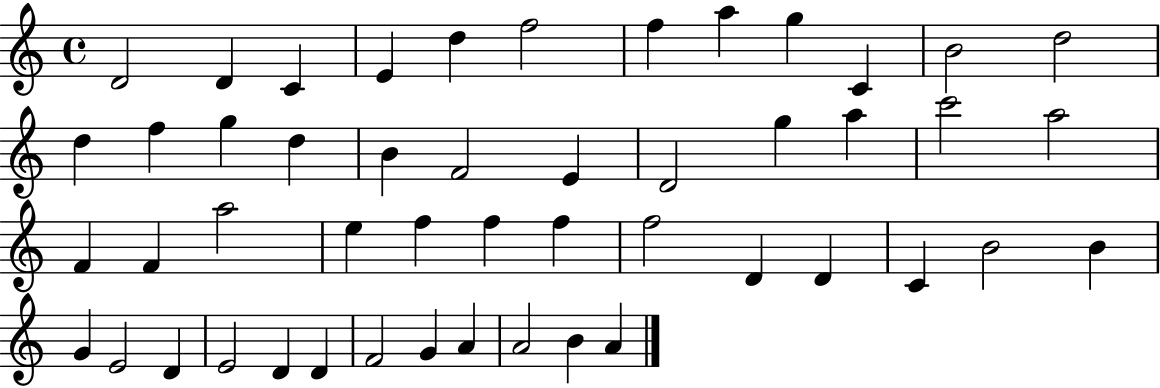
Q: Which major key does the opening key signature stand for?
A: C major